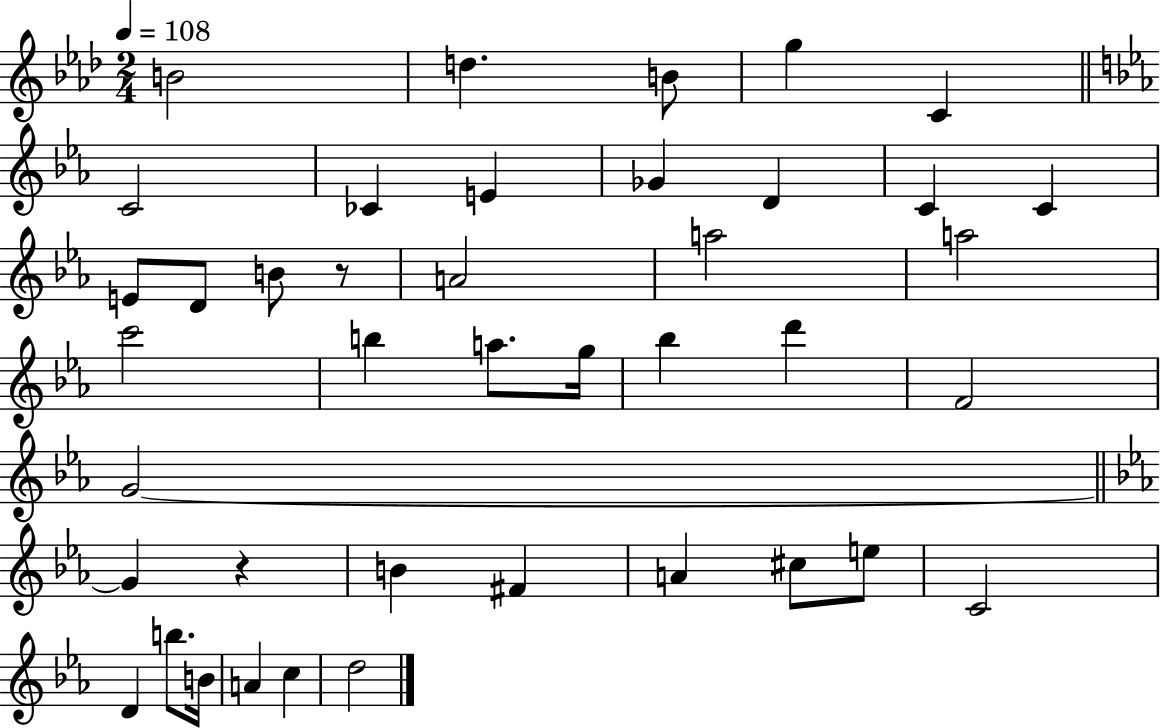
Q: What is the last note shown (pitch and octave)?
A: D5